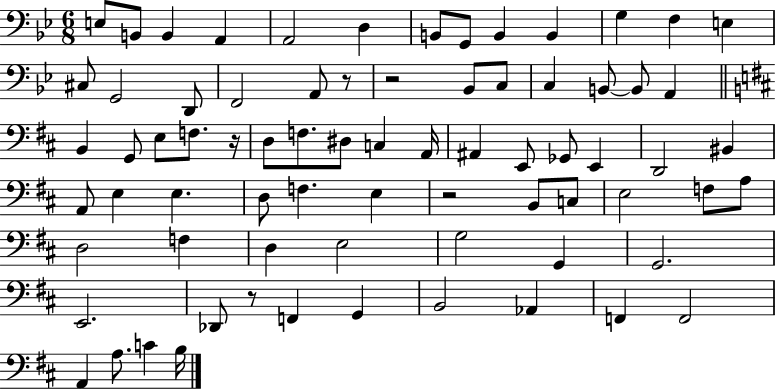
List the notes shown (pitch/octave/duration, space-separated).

E3/e B2/e B2/q A2/q A2/h D3/q B2/e G2/e B2/q B2/q G3/q F3/q E3/q C#3/e G2/h D2/e F2/h A2/e R/e R/h Bb2/e C3/e C3/q B2/e B2/e A2/q B2/q G2/e E3/e F3/e. R/s D3/e F3/e. D#3/e C3/q A2/s A#2/q E2/e Gb2/e E2/q D2/h B#2/q A2/e E3/q E3/q. D3/e F3/q. E3/q R/h B2/e C3/e E3/h F3/e A3/e D3/h F3/q D3/q E3/h G3/h G2/q G2/h. E2/h. Db2/e R/e F2/q G2/q B2/h Ab2/q F2/q F2/h A2/q A3/e. C4/q B3/s